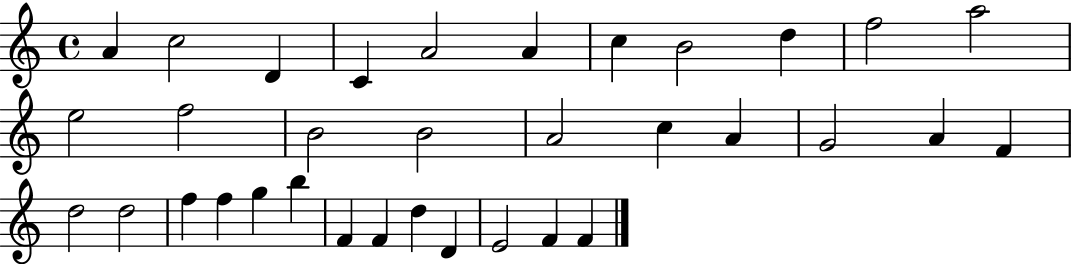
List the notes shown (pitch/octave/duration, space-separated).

A4/q C5/h D4/q C4/q A4/h A4/q C5/q B4/h D5/q F5/h A5/h E5/h F5/h B4/h B4/h A4/h C5/q A4/q G4/h A4/q F4/q D5/h D5/h F5/q F5/q G5/q B5/q F4/q F4/q D5/q D4/q E4/h F4/q F4/q